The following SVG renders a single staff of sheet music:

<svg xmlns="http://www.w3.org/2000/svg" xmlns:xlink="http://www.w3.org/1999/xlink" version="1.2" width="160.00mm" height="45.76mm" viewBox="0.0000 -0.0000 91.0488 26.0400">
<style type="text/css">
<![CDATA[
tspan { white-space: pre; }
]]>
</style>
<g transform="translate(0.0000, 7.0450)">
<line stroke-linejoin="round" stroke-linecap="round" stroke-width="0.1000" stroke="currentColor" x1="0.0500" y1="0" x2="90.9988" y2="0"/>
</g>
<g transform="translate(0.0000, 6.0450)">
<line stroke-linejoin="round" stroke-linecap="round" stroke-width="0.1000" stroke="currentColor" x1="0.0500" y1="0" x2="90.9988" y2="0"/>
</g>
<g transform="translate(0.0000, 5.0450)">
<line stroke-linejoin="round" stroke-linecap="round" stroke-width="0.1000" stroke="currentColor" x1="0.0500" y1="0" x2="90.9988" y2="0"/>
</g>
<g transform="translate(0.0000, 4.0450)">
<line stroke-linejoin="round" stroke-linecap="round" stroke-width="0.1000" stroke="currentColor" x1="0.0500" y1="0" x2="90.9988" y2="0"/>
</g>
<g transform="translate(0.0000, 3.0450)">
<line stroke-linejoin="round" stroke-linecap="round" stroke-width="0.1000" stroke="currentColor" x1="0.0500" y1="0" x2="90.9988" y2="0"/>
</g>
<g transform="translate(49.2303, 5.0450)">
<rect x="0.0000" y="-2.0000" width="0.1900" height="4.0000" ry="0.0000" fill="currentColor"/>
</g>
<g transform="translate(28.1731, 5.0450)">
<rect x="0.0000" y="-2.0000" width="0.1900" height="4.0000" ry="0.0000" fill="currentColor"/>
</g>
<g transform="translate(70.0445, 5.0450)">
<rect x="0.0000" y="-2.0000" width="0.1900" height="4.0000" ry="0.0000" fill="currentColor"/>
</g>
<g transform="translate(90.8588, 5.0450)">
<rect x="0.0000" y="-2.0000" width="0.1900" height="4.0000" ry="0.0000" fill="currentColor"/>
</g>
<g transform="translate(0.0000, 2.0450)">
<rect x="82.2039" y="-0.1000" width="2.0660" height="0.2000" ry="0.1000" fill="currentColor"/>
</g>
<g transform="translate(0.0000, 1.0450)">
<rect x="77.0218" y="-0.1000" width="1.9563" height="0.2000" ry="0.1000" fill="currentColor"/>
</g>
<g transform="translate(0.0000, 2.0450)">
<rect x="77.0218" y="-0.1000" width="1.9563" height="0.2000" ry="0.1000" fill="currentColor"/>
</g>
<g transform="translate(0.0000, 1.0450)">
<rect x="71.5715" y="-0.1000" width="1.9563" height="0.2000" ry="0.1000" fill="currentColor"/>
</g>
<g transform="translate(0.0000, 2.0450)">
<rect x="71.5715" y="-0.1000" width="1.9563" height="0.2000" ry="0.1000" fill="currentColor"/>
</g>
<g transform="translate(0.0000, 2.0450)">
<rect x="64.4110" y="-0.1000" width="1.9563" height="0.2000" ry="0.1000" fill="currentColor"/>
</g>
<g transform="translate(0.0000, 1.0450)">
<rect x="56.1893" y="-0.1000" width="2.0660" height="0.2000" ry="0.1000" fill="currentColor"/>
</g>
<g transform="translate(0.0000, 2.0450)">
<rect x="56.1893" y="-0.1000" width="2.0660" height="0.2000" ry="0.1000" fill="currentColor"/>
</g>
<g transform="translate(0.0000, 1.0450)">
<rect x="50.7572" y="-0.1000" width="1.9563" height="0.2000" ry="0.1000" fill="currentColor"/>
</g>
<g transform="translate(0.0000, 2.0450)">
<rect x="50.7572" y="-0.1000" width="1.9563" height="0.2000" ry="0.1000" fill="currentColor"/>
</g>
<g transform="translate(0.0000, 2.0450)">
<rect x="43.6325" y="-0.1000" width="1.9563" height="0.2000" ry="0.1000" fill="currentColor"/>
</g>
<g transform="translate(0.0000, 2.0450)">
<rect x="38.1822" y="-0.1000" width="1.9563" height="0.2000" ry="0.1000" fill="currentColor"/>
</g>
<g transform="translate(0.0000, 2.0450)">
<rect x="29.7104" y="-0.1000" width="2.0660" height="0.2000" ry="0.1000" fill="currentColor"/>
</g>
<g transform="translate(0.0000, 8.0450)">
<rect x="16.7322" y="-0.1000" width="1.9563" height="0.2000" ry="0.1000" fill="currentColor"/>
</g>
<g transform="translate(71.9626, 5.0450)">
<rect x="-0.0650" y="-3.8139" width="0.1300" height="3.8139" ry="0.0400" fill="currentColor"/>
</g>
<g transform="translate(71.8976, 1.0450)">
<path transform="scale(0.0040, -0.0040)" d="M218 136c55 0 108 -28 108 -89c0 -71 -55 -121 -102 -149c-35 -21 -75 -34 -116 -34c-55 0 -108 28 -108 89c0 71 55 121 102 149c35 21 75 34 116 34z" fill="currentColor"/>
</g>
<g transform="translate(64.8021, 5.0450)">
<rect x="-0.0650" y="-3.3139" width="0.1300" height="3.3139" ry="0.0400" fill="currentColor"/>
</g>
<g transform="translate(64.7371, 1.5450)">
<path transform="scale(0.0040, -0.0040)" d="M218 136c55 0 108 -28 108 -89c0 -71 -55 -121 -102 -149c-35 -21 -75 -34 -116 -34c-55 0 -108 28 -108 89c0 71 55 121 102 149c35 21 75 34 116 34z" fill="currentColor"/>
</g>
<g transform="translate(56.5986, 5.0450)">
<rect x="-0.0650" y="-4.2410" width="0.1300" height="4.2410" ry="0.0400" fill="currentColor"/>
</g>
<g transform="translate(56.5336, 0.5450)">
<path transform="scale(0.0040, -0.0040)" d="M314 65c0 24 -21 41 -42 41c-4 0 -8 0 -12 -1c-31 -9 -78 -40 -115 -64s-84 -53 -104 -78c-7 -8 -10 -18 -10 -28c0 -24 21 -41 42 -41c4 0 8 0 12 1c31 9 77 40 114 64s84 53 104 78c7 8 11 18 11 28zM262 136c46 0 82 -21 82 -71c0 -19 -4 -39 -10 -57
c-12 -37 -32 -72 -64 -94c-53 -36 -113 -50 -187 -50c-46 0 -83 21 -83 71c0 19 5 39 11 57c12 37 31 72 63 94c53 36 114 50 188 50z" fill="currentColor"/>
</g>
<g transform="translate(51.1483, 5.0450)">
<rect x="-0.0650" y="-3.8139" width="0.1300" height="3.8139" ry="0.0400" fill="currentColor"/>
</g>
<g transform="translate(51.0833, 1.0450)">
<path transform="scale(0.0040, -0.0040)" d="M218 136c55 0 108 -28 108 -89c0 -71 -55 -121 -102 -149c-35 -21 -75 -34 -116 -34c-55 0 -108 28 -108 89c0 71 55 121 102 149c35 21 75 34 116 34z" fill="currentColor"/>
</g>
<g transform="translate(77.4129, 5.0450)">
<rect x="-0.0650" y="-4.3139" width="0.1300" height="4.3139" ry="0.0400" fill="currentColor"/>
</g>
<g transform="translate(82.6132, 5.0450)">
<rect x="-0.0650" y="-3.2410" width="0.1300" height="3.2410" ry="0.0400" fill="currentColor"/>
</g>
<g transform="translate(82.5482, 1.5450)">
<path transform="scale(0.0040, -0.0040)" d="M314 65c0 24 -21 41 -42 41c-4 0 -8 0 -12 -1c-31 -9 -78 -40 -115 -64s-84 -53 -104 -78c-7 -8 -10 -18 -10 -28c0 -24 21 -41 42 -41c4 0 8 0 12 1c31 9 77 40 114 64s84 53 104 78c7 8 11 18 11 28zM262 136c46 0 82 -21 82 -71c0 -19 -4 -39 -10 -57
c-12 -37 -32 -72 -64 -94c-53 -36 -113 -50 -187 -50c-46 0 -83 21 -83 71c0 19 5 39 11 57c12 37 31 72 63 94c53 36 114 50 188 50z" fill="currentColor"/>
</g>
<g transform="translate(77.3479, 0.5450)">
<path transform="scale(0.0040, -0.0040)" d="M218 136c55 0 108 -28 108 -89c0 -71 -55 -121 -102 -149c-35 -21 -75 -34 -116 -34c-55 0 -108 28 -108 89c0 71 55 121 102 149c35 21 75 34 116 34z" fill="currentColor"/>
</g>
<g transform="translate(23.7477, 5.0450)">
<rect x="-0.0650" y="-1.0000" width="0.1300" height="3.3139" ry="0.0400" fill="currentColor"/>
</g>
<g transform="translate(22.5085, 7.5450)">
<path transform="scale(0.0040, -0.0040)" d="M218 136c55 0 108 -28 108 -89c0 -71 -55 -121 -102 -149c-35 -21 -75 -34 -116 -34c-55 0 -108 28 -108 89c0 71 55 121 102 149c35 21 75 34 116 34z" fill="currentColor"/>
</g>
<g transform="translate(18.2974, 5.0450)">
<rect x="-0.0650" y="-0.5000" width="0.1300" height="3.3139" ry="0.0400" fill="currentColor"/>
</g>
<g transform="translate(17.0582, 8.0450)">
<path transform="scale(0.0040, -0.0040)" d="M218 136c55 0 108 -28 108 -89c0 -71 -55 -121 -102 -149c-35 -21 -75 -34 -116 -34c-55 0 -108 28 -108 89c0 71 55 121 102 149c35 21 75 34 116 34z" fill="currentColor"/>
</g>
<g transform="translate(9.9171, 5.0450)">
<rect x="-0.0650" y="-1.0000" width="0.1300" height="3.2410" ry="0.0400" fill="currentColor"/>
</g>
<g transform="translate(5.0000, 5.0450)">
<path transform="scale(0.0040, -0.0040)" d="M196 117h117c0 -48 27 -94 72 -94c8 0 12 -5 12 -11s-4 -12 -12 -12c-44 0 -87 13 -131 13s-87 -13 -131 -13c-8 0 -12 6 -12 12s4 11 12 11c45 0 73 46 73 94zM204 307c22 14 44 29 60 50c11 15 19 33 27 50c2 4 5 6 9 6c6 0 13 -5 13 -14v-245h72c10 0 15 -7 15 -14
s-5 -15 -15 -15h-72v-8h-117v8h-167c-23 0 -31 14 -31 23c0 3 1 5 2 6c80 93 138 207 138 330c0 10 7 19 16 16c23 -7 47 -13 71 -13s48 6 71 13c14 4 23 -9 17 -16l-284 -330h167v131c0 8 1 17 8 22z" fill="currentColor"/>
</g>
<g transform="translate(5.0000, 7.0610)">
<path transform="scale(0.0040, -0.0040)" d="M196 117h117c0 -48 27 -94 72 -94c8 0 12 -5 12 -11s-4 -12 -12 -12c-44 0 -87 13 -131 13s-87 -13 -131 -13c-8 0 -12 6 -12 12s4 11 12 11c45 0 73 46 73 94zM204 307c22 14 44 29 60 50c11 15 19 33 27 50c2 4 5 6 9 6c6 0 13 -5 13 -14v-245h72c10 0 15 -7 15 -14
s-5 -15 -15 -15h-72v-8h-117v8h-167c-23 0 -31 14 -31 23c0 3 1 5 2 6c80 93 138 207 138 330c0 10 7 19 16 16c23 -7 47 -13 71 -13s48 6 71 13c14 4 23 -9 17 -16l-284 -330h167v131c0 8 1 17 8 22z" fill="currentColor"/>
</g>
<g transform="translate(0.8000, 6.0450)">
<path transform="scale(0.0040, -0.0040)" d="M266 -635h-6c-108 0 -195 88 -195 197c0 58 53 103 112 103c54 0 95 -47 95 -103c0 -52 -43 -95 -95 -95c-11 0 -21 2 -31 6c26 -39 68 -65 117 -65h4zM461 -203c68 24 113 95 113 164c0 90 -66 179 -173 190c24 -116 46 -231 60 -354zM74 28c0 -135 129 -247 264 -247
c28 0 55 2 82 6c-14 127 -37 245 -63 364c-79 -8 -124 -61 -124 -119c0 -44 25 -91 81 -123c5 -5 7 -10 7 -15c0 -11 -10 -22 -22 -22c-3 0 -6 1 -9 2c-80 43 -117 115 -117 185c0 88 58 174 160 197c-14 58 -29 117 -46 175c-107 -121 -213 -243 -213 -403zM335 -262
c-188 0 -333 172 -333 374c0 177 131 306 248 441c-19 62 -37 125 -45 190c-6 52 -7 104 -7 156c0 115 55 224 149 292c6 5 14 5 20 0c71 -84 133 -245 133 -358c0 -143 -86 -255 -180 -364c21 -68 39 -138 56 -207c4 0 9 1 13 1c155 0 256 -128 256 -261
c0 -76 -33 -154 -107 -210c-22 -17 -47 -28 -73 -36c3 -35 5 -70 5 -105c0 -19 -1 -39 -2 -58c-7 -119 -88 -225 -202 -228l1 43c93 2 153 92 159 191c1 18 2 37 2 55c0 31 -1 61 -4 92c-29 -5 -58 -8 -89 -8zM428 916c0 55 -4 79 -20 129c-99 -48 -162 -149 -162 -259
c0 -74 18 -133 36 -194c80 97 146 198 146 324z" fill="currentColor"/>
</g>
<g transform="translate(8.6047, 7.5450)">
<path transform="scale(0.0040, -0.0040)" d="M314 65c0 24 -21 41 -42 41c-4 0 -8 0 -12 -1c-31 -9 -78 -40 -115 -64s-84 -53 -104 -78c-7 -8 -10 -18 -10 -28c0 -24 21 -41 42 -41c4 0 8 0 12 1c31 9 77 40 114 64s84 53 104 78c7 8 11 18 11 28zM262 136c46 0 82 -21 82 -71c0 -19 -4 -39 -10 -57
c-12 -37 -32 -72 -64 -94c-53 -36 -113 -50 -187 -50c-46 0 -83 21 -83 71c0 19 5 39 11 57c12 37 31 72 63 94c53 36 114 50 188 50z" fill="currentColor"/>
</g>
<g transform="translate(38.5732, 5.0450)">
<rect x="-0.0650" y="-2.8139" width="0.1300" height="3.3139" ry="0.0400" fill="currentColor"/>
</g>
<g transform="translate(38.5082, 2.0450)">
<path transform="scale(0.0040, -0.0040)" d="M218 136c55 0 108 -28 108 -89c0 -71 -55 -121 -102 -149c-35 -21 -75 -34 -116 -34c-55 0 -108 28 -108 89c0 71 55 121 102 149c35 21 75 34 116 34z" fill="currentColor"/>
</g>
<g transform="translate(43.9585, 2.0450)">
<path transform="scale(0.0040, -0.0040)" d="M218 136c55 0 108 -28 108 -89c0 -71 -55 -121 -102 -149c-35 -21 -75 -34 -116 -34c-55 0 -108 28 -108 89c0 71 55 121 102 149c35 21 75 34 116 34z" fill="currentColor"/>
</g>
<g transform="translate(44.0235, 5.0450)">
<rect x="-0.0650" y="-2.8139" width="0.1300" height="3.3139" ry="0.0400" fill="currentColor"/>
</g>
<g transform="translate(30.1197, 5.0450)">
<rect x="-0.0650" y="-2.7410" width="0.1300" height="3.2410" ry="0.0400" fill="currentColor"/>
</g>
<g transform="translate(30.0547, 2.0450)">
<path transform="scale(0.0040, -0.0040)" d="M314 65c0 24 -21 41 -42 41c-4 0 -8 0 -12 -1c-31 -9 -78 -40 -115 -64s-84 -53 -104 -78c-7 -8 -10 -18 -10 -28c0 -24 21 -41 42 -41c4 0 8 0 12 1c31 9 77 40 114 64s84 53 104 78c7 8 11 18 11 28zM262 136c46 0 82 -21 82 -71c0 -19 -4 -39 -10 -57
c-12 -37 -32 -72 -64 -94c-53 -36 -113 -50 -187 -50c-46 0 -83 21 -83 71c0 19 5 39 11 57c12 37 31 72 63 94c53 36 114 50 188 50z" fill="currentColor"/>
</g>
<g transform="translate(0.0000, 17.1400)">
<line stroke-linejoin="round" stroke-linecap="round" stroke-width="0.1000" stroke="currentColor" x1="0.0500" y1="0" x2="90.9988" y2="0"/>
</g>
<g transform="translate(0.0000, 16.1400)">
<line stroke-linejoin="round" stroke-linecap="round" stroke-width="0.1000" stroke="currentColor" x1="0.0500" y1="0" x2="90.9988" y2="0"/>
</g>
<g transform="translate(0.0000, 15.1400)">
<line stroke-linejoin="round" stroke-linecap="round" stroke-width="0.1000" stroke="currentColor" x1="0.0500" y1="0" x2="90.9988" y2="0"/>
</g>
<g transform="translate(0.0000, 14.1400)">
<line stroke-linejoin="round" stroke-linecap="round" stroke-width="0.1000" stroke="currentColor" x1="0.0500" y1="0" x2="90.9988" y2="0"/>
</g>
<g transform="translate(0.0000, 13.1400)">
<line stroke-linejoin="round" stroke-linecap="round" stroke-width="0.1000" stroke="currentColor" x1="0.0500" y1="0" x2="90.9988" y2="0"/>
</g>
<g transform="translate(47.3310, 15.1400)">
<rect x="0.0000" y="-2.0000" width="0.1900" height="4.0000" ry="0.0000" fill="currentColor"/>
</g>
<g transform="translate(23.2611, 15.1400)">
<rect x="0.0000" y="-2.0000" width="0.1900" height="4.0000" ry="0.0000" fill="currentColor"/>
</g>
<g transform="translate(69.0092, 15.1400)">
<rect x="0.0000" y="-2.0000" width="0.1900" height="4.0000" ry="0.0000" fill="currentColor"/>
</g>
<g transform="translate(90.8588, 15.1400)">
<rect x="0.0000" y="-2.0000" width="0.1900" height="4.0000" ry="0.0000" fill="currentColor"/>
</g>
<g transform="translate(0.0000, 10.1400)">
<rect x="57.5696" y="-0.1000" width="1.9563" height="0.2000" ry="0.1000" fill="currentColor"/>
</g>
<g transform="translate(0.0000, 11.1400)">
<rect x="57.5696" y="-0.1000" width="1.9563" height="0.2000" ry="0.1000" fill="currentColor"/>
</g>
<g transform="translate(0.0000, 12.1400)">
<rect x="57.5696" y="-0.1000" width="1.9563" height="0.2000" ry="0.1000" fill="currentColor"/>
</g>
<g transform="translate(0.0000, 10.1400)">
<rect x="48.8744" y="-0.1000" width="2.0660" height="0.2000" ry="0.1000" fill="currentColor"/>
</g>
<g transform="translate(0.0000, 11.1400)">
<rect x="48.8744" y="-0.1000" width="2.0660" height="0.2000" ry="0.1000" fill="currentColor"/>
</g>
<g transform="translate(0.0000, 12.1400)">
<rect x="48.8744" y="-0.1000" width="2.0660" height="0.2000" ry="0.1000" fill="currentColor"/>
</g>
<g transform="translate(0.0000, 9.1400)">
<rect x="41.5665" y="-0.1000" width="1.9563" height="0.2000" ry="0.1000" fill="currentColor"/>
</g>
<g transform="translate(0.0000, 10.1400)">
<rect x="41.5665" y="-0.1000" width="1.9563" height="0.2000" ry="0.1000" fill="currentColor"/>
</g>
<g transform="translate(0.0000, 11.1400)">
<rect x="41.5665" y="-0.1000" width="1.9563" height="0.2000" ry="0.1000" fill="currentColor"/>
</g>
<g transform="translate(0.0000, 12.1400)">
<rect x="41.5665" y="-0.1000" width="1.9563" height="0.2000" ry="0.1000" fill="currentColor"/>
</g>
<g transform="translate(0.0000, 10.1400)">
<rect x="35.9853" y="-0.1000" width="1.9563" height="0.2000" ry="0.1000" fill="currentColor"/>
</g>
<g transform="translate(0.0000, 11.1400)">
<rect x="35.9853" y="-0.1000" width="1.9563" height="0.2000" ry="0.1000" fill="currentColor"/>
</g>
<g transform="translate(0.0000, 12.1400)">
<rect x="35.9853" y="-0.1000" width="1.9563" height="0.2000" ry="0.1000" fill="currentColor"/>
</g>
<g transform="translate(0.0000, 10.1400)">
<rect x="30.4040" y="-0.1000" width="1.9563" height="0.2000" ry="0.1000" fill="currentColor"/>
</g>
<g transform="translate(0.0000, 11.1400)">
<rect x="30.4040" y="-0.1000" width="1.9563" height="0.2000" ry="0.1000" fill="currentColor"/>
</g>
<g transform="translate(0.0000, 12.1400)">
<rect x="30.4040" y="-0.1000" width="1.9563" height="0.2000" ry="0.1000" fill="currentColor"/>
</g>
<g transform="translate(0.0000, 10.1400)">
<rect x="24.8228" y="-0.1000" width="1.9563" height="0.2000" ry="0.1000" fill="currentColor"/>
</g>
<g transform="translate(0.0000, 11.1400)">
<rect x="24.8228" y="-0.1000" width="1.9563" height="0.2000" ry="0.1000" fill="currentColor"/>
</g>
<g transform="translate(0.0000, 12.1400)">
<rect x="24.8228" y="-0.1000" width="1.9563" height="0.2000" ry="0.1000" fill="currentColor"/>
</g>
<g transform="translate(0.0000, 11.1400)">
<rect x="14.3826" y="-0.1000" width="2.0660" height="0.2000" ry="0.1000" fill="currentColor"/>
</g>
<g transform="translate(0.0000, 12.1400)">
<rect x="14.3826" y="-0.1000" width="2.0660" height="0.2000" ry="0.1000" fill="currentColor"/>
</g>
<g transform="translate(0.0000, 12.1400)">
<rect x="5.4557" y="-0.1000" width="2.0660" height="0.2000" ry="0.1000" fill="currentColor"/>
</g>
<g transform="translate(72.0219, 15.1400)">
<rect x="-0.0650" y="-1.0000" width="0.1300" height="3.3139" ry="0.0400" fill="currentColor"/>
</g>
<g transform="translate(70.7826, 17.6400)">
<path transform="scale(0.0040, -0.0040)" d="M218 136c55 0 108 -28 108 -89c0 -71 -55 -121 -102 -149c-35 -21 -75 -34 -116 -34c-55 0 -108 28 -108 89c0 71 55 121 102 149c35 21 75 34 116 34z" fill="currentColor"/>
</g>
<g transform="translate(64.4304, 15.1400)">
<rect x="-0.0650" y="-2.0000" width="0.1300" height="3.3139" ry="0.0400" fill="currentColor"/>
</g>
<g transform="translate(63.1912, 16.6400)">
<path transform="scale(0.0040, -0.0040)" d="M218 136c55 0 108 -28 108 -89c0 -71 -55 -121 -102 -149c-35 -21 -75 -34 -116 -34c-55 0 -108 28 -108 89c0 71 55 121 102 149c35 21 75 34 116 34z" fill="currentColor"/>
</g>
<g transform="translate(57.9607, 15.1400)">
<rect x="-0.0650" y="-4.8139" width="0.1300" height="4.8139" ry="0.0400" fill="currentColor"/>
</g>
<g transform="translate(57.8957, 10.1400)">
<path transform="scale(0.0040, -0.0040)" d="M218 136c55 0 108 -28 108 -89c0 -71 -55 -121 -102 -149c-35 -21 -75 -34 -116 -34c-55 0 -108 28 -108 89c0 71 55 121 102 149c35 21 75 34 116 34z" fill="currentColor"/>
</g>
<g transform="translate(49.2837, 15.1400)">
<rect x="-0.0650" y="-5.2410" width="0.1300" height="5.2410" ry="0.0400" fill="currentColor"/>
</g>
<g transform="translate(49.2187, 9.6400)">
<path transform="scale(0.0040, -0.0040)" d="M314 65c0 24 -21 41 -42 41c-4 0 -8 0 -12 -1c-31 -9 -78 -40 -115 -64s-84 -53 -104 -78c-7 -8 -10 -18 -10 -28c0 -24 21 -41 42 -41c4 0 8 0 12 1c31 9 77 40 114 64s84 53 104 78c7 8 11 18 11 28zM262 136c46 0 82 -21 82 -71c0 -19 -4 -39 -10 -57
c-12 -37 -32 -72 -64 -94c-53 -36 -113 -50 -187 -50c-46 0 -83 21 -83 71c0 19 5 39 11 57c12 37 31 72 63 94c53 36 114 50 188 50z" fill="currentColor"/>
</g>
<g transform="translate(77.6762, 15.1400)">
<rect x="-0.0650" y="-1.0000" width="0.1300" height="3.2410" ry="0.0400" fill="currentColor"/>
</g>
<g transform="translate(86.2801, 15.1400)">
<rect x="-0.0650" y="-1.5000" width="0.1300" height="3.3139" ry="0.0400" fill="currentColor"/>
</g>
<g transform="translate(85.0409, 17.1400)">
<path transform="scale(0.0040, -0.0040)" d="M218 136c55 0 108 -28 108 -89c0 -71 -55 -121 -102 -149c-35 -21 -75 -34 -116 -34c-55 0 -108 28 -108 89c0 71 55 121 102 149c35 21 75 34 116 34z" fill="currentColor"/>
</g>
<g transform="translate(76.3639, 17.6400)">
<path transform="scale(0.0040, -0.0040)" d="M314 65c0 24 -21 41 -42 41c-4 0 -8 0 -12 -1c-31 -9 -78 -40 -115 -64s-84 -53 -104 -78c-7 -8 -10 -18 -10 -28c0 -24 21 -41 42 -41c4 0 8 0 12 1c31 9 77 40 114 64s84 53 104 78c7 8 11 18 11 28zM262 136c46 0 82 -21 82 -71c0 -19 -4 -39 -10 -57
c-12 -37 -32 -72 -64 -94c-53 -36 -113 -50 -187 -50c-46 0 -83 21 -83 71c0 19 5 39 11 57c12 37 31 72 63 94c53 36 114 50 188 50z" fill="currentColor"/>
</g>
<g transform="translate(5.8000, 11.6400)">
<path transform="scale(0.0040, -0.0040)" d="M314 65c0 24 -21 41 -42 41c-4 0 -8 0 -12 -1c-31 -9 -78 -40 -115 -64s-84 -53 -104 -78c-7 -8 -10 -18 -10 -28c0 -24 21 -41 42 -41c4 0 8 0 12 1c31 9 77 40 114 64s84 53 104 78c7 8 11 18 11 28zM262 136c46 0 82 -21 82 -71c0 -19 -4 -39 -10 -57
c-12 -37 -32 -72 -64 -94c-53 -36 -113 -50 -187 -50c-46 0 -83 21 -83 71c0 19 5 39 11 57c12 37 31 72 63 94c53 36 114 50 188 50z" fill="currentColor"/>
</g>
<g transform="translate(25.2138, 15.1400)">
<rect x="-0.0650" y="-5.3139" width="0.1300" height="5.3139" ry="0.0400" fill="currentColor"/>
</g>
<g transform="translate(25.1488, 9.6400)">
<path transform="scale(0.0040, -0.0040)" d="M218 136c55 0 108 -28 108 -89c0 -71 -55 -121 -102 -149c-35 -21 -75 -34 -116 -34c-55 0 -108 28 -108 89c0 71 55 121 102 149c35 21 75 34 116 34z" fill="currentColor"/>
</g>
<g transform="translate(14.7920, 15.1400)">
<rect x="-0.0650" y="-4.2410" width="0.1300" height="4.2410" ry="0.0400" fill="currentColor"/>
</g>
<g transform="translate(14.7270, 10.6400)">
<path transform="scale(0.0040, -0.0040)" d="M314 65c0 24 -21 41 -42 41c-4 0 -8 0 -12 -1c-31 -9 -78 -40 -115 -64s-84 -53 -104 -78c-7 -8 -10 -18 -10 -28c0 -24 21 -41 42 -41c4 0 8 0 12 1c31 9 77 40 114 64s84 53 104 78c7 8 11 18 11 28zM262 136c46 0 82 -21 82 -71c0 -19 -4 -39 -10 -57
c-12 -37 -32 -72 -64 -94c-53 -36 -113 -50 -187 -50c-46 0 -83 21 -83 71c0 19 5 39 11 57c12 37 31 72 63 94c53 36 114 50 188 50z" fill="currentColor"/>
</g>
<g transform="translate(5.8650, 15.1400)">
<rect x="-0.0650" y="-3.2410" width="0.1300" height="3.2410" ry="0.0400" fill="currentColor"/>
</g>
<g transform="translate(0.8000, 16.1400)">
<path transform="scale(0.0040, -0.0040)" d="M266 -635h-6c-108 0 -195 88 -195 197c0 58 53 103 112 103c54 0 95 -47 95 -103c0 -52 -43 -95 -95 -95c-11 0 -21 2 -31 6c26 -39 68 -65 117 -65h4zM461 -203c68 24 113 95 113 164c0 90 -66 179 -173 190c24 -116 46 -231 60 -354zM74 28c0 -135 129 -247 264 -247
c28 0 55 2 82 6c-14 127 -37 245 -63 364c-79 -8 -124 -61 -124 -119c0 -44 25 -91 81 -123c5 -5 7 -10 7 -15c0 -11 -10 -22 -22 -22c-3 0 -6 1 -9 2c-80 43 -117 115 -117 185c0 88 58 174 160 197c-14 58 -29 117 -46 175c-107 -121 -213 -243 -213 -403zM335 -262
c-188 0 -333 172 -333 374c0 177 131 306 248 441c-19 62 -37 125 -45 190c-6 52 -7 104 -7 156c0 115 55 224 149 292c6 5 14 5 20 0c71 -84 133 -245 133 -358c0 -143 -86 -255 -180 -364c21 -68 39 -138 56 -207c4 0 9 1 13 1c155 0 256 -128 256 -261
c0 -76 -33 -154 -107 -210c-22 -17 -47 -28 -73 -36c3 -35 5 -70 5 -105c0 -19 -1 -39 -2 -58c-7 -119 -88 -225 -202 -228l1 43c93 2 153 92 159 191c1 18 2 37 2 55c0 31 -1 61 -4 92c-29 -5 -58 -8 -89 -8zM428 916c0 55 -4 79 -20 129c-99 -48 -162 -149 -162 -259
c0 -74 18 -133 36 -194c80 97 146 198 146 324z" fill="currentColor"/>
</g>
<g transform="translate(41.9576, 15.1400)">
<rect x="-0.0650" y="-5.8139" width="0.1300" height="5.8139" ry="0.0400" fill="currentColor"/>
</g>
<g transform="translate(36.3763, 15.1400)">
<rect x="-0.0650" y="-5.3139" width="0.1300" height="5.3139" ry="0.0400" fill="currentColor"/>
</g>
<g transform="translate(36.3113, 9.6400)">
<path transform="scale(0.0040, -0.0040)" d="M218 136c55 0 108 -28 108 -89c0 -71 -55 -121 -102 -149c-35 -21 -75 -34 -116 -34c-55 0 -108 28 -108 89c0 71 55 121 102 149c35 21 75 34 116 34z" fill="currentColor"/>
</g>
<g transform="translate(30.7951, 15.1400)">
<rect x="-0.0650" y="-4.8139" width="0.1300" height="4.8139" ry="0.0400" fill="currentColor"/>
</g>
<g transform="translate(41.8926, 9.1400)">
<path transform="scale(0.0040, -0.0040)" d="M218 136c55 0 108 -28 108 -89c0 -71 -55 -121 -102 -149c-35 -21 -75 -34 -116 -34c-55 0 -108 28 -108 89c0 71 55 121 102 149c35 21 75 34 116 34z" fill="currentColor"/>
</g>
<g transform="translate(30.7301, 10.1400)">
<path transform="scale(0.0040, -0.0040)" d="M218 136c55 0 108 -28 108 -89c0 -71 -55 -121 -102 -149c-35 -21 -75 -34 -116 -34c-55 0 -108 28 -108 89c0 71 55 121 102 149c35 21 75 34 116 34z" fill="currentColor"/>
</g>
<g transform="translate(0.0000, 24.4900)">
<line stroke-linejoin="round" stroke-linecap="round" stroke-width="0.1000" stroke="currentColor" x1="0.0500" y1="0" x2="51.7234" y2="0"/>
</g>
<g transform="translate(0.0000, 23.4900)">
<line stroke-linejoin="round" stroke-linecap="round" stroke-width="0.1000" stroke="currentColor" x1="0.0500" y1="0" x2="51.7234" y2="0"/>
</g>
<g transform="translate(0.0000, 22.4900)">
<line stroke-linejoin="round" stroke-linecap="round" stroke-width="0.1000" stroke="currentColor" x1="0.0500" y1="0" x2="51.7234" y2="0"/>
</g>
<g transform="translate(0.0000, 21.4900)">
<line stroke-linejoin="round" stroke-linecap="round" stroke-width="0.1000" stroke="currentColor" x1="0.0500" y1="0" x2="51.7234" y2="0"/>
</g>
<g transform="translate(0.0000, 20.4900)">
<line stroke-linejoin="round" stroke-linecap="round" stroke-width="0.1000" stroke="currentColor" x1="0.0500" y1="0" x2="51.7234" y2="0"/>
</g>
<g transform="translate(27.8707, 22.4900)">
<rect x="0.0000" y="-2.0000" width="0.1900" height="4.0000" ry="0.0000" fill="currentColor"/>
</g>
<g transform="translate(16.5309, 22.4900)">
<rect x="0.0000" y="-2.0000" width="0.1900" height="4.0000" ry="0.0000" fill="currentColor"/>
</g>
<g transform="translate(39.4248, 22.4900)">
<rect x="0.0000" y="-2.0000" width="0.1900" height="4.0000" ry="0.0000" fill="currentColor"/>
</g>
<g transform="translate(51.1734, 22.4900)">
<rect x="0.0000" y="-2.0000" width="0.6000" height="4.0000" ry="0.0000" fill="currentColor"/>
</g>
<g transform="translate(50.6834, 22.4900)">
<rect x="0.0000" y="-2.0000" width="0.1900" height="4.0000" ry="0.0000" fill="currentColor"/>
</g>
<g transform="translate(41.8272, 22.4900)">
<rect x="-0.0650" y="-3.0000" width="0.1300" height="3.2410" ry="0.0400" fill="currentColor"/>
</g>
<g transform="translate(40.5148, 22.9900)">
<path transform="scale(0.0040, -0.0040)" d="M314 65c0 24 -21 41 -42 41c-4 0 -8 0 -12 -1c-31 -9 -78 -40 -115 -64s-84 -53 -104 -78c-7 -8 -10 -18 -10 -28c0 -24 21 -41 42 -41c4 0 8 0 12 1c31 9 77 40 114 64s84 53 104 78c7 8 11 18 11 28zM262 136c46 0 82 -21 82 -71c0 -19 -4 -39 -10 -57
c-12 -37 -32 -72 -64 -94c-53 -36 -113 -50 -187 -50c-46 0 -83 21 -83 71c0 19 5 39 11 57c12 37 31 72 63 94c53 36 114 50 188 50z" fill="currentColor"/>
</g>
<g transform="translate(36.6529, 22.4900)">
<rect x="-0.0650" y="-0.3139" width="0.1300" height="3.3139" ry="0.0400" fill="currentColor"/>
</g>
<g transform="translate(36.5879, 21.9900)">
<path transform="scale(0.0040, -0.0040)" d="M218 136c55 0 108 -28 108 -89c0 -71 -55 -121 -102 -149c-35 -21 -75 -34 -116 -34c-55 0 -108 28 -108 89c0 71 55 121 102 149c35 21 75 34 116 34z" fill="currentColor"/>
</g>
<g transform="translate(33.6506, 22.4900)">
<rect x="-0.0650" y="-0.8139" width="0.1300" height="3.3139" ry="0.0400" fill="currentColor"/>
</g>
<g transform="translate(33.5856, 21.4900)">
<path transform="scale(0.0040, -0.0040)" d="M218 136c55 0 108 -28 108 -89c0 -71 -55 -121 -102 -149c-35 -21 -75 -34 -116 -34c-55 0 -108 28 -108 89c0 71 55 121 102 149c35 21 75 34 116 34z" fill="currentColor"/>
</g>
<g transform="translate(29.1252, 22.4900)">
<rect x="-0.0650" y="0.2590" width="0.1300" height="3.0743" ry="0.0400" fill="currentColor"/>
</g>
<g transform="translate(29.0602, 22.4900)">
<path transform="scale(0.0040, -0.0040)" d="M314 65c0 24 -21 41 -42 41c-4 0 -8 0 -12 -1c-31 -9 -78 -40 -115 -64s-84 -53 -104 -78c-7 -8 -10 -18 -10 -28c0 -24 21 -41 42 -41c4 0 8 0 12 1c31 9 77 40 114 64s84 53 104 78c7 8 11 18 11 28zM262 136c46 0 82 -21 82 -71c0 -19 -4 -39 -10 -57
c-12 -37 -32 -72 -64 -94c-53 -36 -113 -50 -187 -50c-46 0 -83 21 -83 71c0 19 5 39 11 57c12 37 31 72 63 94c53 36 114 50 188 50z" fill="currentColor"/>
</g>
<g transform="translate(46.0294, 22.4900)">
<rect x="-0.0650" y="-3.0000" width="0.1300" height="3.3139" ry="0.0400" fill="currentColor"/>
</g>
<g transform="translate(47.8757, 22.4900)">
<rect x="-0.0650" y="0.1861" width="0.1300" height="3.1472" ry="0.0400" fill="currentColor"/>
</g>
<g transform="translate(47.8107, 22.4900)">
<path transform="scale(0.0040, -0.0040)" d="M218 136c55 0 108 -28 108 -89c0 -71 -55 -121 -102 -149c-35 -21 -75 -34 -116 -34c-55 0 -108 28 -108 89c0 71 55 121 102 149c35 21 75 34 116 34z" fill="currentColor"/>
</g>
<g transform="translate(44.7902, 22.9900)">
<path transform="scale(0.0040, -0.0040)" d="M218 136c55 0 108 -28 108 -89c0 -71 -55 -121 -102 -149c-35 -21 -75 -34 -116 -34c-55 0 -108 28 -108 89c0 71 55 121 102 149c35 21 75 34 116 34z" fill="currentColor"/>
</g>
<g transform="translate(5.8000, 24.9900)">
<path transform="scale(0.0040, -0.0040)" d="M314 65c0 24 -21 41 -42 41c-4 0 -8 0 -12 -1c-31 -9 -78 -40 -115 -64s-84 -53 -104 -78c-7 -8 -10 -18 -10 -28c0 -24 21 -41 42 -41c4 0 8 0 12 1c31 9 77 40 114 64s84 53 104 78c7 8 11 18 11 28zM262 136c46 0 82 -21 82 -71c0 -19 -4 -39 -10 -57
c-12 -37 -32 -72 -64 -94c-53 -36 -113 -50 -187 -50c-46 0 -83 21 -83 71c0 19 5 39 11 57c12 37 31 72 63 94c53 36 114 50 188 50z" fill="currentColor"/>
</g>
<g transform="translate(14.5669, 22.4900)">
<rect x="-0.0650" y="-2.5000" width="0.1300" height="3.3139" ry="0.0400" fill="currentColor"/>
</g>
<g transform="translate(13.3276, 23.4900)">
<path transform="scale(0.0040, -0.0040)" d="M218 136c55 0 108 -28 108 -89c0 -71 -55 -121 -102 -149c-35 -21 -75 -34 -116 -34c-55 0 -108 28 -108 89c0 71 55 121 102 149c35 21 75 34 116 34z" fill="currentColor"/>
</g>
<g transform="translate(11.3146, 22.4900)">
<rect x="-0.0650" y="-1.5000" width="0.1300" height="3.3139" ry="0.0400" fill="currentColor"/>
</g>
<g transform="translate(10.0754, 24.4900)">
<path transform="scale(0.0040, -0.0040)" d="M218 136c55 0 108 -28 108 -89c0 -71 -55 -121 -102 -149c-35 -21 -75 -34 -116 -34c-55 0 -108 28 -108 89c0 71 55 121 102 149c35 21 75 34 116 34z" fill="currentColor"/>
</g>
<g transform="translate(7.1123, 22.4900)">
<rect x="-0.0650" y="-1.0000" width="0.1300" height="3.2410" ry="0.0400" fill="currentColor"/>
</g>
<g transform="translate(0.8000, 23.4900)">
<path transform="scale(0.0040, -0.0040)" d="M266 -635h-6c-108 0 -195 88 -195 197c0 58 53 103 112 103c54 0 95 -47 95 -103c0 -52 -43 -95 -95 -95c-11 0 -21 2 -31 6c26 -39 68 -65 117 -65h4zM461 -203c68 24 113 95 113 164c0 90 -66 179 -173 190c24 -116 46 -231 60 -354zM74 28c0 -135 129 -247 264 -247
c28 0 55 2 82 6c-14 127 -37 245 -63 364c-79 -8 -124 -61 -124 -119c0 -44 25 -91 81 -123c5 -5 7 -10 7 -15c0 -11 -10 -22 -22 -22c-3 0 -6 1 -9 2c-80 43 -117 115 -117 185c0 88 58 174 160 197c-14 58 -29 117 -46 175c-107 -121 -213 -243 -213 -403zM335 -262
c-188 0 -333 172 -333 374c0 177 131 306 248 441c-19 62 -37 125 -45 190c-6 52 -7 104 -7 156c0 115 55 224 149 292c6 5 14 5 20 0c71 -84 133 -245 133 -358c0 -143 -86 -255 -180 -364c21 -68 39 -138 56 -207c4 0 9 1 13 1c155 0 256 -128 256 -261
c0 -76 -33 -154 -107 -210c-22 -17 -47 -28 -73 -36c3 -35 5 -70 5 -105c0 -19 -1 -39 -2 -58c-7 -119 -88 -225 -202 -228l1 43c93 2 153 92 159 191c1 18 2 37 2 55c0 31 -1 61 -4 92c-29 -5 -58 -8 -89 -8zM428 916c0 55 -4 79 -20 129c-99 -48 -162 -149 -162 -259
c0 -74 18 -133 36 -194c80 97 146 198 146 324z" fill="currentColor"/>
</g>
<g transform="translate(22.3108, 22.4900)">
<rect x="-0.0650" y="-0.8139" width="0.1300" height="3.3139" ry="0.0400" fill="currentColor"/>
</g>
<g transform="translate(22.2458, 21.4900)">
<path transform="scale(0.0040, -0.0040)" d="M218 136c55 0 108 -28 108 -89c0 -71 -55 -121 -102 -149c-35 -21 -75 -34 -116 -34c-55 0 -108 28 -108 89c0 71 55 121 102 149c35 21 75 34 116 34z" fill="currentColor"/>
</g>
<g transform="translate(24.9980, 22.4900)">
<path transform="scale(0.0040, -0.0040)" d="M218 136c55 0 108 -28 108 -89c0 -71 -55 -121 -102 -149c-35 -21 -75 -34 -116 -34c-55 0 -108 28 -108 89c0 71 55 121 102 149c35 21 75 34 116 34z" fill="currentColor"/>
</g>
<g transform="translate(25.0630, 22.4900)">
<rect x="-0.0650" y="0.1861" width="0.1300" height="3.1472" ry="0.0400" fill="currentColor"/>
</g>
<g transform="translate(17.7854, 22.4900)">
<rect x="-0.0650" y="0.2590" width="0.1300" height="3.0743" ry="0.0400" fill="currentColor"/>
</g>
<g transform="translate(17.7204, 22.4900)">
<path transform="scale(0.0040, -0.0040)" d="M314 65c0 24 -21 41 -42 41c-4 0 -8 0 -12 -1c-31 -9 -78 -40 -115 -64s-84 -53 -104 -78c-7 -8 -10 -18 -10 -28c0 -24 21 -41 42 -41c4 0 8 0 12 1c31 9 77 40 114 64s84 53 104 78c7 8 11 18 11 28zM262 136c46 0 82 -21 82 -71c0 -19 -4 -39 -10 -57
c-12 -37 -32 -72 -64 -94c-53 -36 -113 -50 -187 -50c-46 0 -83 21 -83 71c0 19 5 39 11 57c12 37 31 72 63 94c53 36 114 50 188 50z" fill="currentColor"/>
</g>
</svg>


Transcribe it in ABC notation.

X:1
T:
M:4/4
L:1/8
K:C
D4 C2 D2 | a4 a2 a2 | c'2 d'4 b2 | c'2 d'2 b4 |
b4 d'4 | f'2 e'2 f'2 g'2 | f'4 e'2 F2 | D2 D4 E2 |
D4 E2 G2 | B4 d2 B2 | B4 d2 c2 | A4 A2 B2 |]